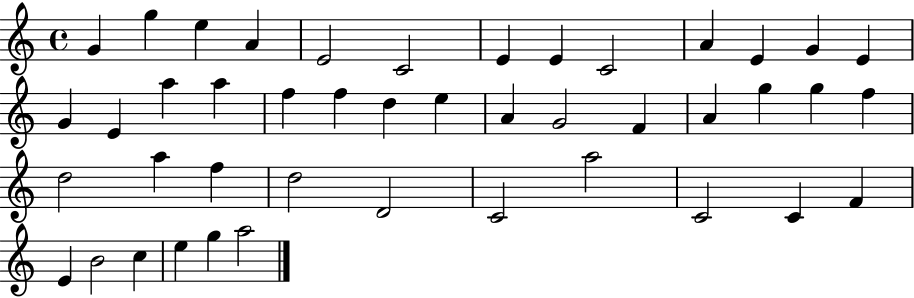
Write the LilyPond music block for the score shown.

{
  \clef treble
  \time 4/4
  \defaultTimeSignature
  \key c \major
  g'4 g''4 e''4 a'4 | e'2 c'2 | e'4 e'4 c'2 | a'4 e'4 g'4 e'4 | \break g'4 e'4 a''4 a''4 | f''4 f''4 d''4 e''4 | a'4 g'2 f'4 | a'4 g''4 g''4 f''4 | \break d''2 a''4 f''4 | d''2 d'2 | c'2 a''2 | c'2 c'4 f'4 | \break e'4 b'2 c''4 | e''4 g''4 a''2 | \bar "|."
}